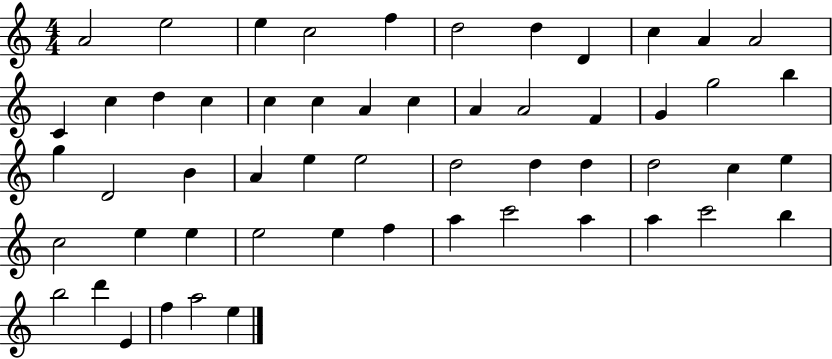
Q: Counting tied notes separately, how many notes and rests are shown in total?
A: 55